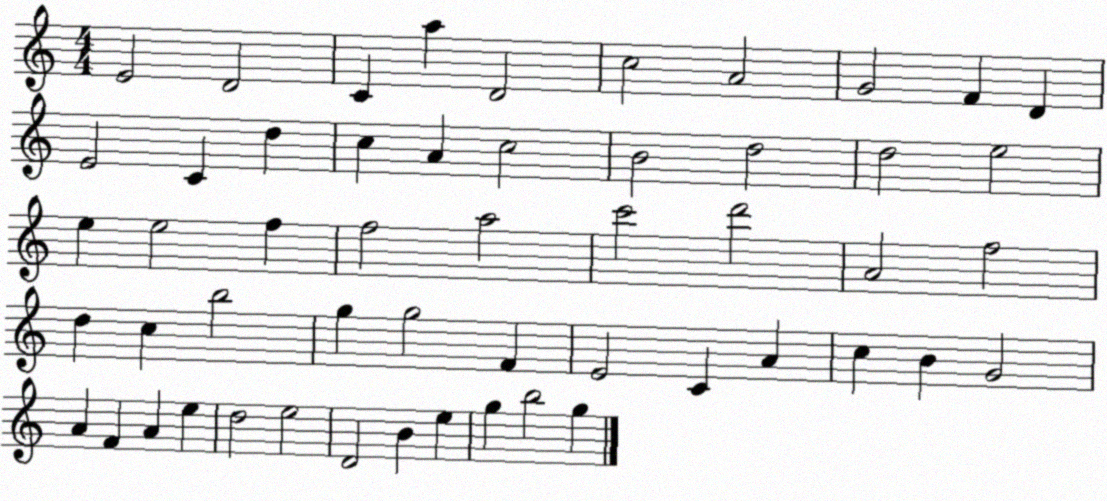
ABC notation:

X:1
T:
M:4/4
L:1/8
K:C
E4 D4 | C2 a2 D4 | c4 A4 | G4 F2 D2 |
E4 C2 d2 | c2 A2 c4 | B4 d4 | d4 e4 |
e2 e4 f2 | f4 a4 | c'4 d'4 | A4 f4 |
d2 c2 b4 | g2 g4 F2 | E4 C2 A2 | c2 B2 G4 |
A2 F2 A2 e2 | d4 e4 | D4 B2 e2 | g2 b4 g2 |]